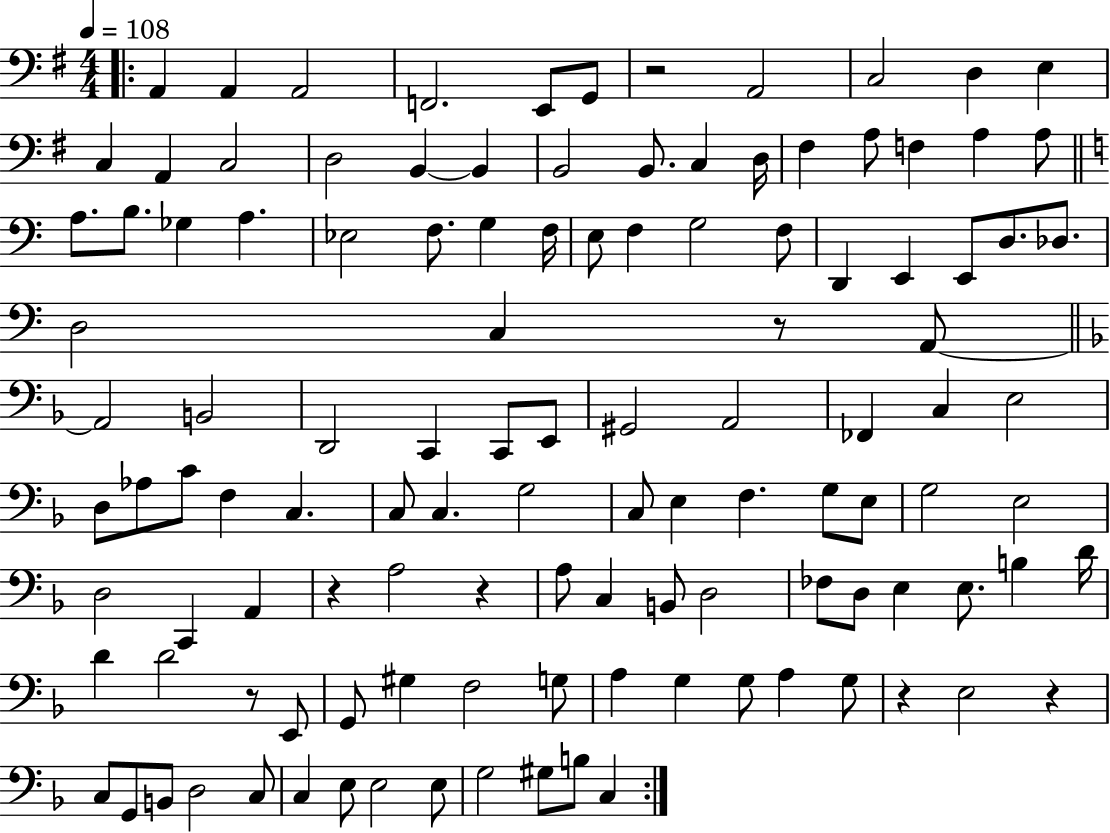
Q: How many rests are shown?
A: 7